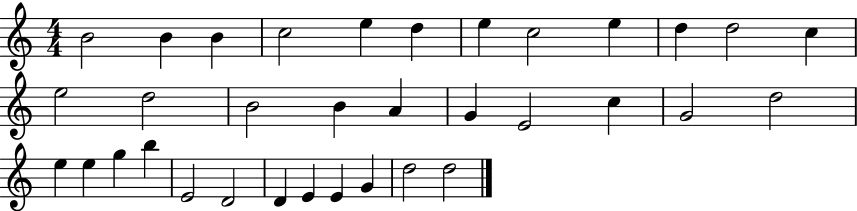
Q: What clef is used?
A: treble